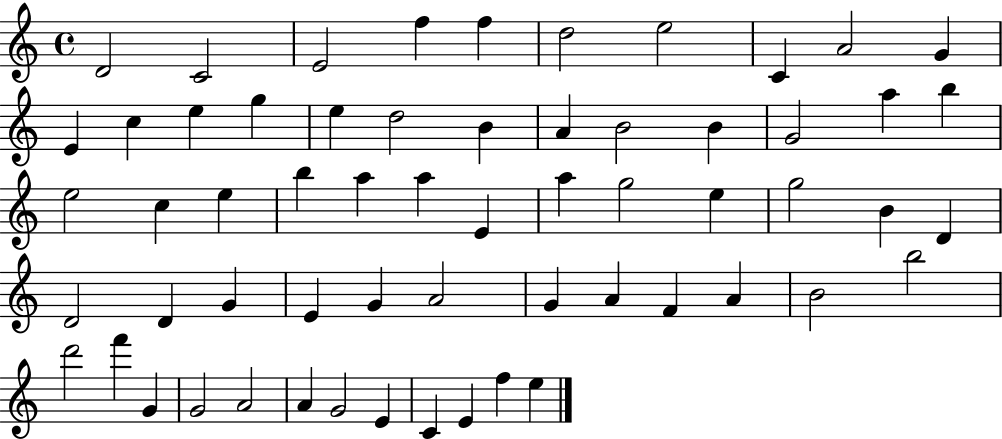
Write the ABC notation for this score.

X:1
T:
M:C
L:1/8
K:C
D4 C4 | E4 f2 f2 | d4 e4 | C2 A4 G2 |
E2 c2 e2 g2 | e2 d4 B2 | A2 B4 B2 | G4 a2 b2 |
e4 c2 e2 | b2 a2 a2 E2 | a2 g4 e2 | g4 B2 D2 |
D4 D2 G2 | E2 G2 A4 | G2 A2 F2 A2 | B4 b4 |
d'4 f'2 G2 | G4 A4 | A2 G4 E2 | C2 E2 f2 e2 |]